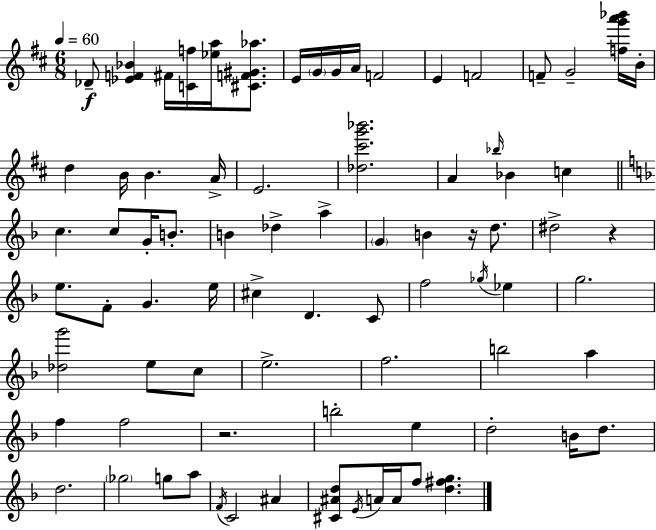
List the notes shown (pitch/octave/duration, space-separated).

Db4/e [Eb4,F4,Bb4]/q F#4/s [C4,F5]/s [Eb5,A5]/s [C#4,F4,G#4,Ab5]/e. E4/s G4/s G4/s A4/s F4/h E4/q F4/h F4/e G4/h [F5,G6,A6,Bb6]/s B4/s D5/q B4/s B4/q. A4/s E4/h. [Db5,C#6,G6,Bb6]/h. A4/q {Bb5/s} Bb4/q C5/q C5/q. C5/e G4/s B4/e. B4/q Db5/q A5/q G4/q B4/q R/s D5/e. D#5/h R/q E5/e. F4/e G4/q. E5/s C#5/q D4/q. C4/e F5/h {Gb5/s} Eb5/q G5/h. [Db5,G6]/h E5/e C5/e E5/h. F5/h. B5/h A5/q F5/q F5/h R/h. B5/h E5/q D5/h B4/s D5/e. D5/h. Gb5/h G5/e A5/e {F4/s} C4/h A#4/q [C#4,A#4,D5]/e {E4/s} A4/s A4/s F5/e [D5,F#5,G5]/q.